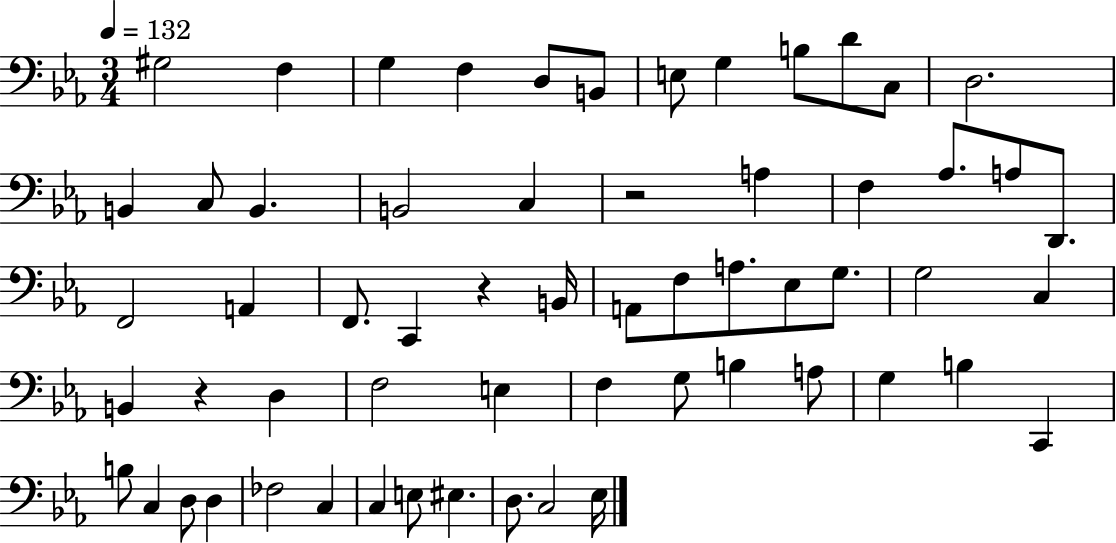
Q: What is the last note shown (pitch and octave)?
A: Eb3